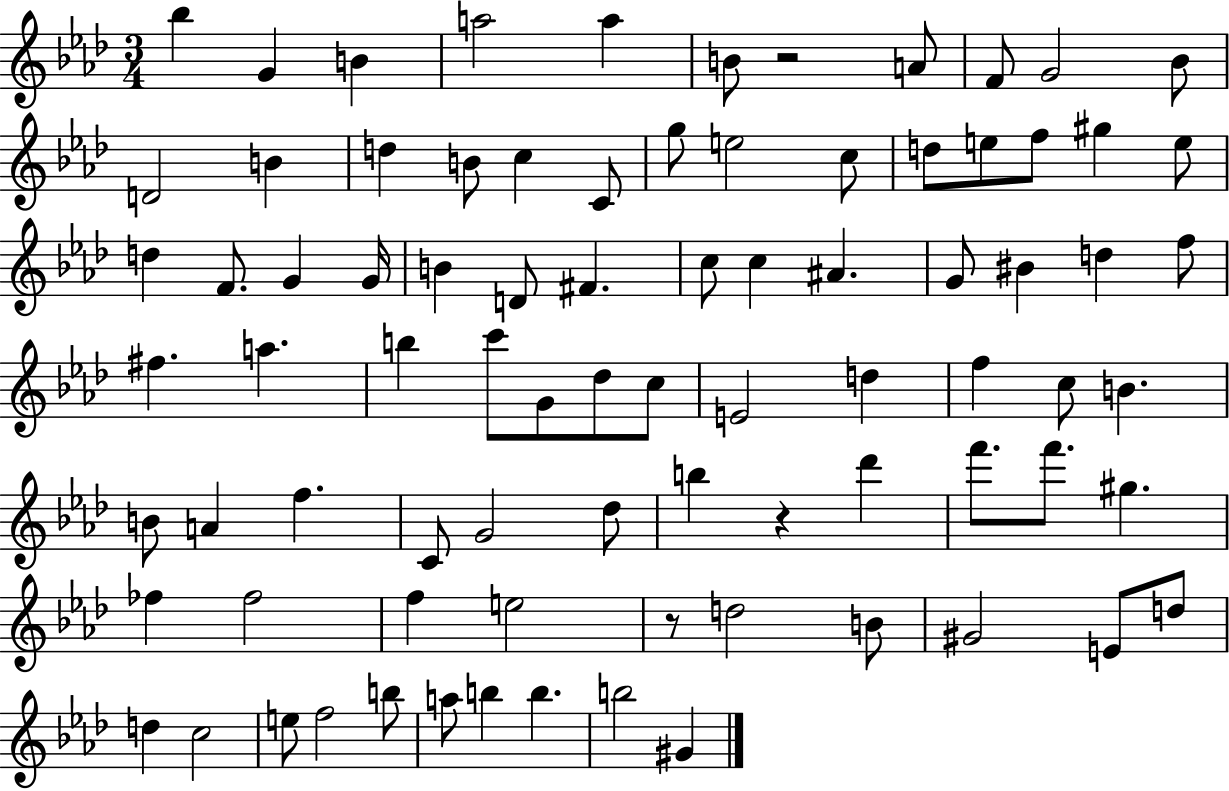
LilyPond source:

{
  \clef treble
  \numericTimeSignature
  \time 3/4
  \key aes \major
  bes''4 g'4 b'4 | a''2 a''4 | b'8 r2 a'8 | f'8 g'2 bes'8 | \break d'2 b'4 | d''4 b'8 c''4 c'8 | g''8 e''2 c''8 | d''8 e''8 f''8 gis''4 e''8 | \break d''4 f'8. g'4 g'16 | b'4 d'8 fis'4. | c''8 c''4 ais'4. | g'8 bis'4 d''4 f''8 | \break fis''4. a''4. | b''4 c'''8 g'8 des''8 c''8 | e'2 d''4 | f''4 c''8 b'4. | \break b'8 a'4 f''4. | c'8 g'2 des''8 | b''4 r4 des'''4 | f'''8. f'''8. gis''4. | \break fes''4 fes''2 | f''4 e''2 | r8 d''2 b'8 | gis'2 e'8 d''8 | \break d''4 c''2 | e''8 f''2 b''8 | a''8 b''4 b''4. | b''2 gis'4 | \break \bar "|."
}